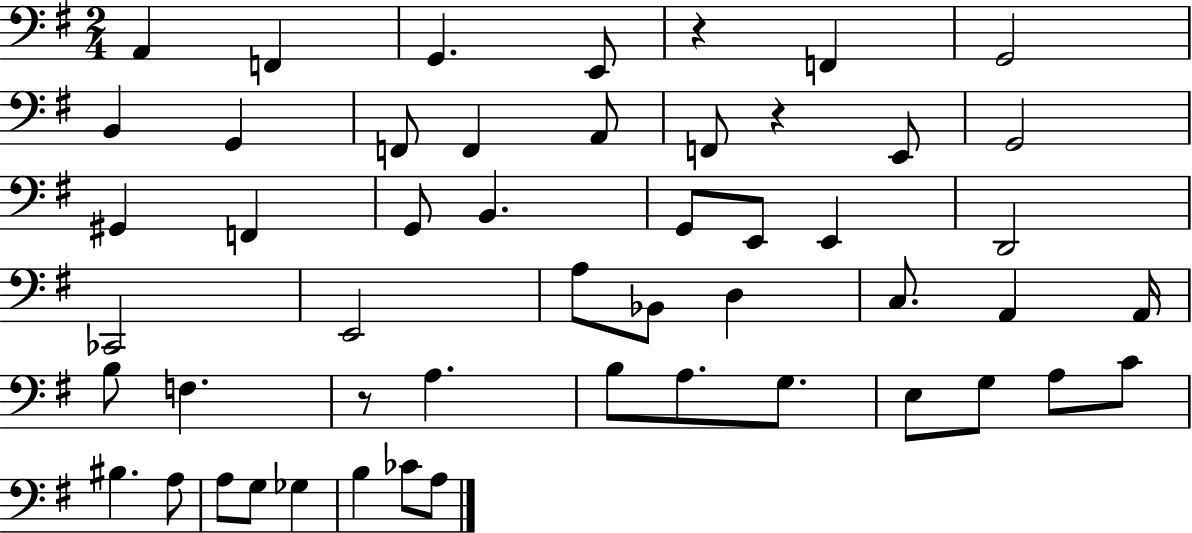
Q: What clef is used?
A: bass